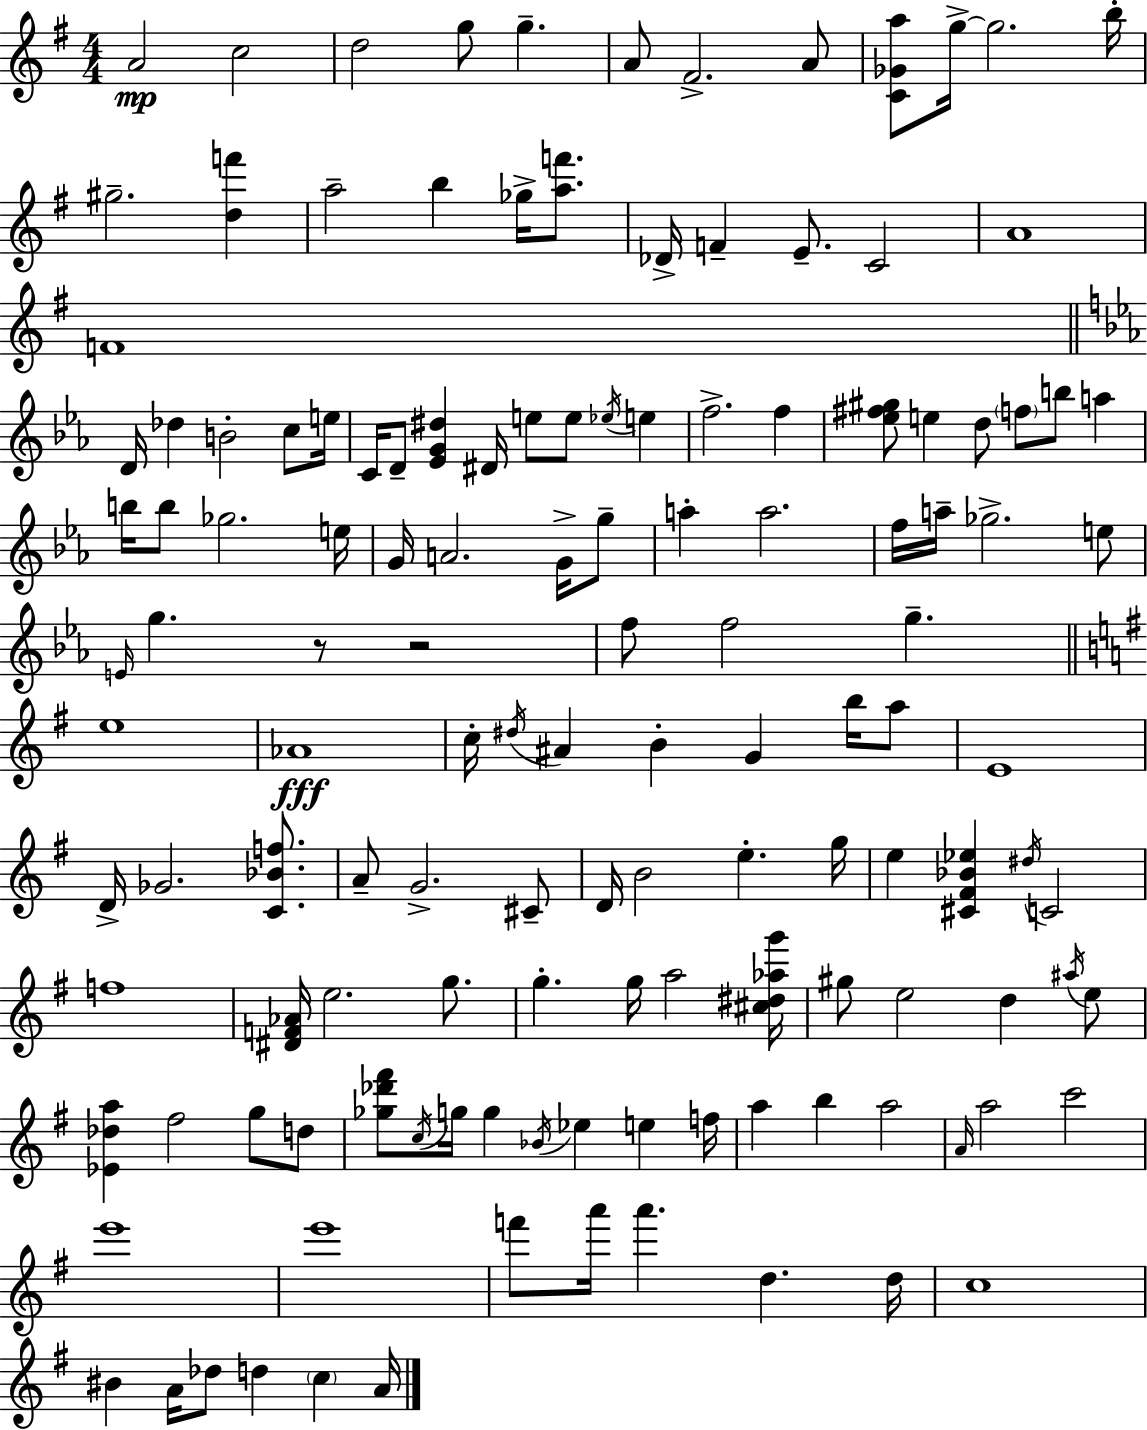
X:1
T:
M:4/4
L:1/8
K:Em
!mp!A4 c4 | d4 g !tenuto!g3 | A !accent!F6 A | [C_Ga] !accent!=g/2- =g6 .b/2 |
!tenuto!^g6 [d=f']2 | !tenuto!a4 b2 !accent!_g/2 [a=f']3/2 | !accent!_D/2 !tenuto!=F2 !tenuto!E3/2 C4 | A8 |
=F8 ||
K:Cm
D/2 _d2 .=B4 c =e/2 | C/2 !tenuto!D [EG^d]2 ^D/2 =e =e {/_e/2} =e2 | !accent!f6 f2 | [e^f^g] =e2 d =f =b =a2 |
=b/2 =b _g6 =e/2 | G/2 =A6 !accent!G/2 !tenuto!g | .=a2 =a6 | f/2 !tenuto!=a/2 !accent!_g6 =e |
{=E/2} g3 z z4 | f f4 !tenuto!g3 ||
K:G
e8 | !fff!_A8 | .c/2 {/^d/2} ^A2 .B2 G2 b/2 =a | E8 |
!accent!D/2 _G6 [C_B=f]3/2 | !tenuto!A !accent!G6 !tenuto!^C | D/2 B4 .e3 g/2 | e2 [^CF_B_e]2 {/^d/2} =C4 |
=f8 | [^D=F_A]/2 e6 g3/2 | .g3 g/2 a4 [^c^d_ag']/2 | ^g e4 d2 {/^a/2} e |
[_E_da]2 f4 g =d | [_g_d'f'] {/c/2} =g/2 =g2 {/_B/2} _e2 =e2 =f/2 | a2 b2 a4 | {A/2} a4 c'4 |
e'8 | e'8 | =f' a'/2 a'3 d3 d/2 | c8 |
^B2 A/2 _d =d2 c2 A/2 |]